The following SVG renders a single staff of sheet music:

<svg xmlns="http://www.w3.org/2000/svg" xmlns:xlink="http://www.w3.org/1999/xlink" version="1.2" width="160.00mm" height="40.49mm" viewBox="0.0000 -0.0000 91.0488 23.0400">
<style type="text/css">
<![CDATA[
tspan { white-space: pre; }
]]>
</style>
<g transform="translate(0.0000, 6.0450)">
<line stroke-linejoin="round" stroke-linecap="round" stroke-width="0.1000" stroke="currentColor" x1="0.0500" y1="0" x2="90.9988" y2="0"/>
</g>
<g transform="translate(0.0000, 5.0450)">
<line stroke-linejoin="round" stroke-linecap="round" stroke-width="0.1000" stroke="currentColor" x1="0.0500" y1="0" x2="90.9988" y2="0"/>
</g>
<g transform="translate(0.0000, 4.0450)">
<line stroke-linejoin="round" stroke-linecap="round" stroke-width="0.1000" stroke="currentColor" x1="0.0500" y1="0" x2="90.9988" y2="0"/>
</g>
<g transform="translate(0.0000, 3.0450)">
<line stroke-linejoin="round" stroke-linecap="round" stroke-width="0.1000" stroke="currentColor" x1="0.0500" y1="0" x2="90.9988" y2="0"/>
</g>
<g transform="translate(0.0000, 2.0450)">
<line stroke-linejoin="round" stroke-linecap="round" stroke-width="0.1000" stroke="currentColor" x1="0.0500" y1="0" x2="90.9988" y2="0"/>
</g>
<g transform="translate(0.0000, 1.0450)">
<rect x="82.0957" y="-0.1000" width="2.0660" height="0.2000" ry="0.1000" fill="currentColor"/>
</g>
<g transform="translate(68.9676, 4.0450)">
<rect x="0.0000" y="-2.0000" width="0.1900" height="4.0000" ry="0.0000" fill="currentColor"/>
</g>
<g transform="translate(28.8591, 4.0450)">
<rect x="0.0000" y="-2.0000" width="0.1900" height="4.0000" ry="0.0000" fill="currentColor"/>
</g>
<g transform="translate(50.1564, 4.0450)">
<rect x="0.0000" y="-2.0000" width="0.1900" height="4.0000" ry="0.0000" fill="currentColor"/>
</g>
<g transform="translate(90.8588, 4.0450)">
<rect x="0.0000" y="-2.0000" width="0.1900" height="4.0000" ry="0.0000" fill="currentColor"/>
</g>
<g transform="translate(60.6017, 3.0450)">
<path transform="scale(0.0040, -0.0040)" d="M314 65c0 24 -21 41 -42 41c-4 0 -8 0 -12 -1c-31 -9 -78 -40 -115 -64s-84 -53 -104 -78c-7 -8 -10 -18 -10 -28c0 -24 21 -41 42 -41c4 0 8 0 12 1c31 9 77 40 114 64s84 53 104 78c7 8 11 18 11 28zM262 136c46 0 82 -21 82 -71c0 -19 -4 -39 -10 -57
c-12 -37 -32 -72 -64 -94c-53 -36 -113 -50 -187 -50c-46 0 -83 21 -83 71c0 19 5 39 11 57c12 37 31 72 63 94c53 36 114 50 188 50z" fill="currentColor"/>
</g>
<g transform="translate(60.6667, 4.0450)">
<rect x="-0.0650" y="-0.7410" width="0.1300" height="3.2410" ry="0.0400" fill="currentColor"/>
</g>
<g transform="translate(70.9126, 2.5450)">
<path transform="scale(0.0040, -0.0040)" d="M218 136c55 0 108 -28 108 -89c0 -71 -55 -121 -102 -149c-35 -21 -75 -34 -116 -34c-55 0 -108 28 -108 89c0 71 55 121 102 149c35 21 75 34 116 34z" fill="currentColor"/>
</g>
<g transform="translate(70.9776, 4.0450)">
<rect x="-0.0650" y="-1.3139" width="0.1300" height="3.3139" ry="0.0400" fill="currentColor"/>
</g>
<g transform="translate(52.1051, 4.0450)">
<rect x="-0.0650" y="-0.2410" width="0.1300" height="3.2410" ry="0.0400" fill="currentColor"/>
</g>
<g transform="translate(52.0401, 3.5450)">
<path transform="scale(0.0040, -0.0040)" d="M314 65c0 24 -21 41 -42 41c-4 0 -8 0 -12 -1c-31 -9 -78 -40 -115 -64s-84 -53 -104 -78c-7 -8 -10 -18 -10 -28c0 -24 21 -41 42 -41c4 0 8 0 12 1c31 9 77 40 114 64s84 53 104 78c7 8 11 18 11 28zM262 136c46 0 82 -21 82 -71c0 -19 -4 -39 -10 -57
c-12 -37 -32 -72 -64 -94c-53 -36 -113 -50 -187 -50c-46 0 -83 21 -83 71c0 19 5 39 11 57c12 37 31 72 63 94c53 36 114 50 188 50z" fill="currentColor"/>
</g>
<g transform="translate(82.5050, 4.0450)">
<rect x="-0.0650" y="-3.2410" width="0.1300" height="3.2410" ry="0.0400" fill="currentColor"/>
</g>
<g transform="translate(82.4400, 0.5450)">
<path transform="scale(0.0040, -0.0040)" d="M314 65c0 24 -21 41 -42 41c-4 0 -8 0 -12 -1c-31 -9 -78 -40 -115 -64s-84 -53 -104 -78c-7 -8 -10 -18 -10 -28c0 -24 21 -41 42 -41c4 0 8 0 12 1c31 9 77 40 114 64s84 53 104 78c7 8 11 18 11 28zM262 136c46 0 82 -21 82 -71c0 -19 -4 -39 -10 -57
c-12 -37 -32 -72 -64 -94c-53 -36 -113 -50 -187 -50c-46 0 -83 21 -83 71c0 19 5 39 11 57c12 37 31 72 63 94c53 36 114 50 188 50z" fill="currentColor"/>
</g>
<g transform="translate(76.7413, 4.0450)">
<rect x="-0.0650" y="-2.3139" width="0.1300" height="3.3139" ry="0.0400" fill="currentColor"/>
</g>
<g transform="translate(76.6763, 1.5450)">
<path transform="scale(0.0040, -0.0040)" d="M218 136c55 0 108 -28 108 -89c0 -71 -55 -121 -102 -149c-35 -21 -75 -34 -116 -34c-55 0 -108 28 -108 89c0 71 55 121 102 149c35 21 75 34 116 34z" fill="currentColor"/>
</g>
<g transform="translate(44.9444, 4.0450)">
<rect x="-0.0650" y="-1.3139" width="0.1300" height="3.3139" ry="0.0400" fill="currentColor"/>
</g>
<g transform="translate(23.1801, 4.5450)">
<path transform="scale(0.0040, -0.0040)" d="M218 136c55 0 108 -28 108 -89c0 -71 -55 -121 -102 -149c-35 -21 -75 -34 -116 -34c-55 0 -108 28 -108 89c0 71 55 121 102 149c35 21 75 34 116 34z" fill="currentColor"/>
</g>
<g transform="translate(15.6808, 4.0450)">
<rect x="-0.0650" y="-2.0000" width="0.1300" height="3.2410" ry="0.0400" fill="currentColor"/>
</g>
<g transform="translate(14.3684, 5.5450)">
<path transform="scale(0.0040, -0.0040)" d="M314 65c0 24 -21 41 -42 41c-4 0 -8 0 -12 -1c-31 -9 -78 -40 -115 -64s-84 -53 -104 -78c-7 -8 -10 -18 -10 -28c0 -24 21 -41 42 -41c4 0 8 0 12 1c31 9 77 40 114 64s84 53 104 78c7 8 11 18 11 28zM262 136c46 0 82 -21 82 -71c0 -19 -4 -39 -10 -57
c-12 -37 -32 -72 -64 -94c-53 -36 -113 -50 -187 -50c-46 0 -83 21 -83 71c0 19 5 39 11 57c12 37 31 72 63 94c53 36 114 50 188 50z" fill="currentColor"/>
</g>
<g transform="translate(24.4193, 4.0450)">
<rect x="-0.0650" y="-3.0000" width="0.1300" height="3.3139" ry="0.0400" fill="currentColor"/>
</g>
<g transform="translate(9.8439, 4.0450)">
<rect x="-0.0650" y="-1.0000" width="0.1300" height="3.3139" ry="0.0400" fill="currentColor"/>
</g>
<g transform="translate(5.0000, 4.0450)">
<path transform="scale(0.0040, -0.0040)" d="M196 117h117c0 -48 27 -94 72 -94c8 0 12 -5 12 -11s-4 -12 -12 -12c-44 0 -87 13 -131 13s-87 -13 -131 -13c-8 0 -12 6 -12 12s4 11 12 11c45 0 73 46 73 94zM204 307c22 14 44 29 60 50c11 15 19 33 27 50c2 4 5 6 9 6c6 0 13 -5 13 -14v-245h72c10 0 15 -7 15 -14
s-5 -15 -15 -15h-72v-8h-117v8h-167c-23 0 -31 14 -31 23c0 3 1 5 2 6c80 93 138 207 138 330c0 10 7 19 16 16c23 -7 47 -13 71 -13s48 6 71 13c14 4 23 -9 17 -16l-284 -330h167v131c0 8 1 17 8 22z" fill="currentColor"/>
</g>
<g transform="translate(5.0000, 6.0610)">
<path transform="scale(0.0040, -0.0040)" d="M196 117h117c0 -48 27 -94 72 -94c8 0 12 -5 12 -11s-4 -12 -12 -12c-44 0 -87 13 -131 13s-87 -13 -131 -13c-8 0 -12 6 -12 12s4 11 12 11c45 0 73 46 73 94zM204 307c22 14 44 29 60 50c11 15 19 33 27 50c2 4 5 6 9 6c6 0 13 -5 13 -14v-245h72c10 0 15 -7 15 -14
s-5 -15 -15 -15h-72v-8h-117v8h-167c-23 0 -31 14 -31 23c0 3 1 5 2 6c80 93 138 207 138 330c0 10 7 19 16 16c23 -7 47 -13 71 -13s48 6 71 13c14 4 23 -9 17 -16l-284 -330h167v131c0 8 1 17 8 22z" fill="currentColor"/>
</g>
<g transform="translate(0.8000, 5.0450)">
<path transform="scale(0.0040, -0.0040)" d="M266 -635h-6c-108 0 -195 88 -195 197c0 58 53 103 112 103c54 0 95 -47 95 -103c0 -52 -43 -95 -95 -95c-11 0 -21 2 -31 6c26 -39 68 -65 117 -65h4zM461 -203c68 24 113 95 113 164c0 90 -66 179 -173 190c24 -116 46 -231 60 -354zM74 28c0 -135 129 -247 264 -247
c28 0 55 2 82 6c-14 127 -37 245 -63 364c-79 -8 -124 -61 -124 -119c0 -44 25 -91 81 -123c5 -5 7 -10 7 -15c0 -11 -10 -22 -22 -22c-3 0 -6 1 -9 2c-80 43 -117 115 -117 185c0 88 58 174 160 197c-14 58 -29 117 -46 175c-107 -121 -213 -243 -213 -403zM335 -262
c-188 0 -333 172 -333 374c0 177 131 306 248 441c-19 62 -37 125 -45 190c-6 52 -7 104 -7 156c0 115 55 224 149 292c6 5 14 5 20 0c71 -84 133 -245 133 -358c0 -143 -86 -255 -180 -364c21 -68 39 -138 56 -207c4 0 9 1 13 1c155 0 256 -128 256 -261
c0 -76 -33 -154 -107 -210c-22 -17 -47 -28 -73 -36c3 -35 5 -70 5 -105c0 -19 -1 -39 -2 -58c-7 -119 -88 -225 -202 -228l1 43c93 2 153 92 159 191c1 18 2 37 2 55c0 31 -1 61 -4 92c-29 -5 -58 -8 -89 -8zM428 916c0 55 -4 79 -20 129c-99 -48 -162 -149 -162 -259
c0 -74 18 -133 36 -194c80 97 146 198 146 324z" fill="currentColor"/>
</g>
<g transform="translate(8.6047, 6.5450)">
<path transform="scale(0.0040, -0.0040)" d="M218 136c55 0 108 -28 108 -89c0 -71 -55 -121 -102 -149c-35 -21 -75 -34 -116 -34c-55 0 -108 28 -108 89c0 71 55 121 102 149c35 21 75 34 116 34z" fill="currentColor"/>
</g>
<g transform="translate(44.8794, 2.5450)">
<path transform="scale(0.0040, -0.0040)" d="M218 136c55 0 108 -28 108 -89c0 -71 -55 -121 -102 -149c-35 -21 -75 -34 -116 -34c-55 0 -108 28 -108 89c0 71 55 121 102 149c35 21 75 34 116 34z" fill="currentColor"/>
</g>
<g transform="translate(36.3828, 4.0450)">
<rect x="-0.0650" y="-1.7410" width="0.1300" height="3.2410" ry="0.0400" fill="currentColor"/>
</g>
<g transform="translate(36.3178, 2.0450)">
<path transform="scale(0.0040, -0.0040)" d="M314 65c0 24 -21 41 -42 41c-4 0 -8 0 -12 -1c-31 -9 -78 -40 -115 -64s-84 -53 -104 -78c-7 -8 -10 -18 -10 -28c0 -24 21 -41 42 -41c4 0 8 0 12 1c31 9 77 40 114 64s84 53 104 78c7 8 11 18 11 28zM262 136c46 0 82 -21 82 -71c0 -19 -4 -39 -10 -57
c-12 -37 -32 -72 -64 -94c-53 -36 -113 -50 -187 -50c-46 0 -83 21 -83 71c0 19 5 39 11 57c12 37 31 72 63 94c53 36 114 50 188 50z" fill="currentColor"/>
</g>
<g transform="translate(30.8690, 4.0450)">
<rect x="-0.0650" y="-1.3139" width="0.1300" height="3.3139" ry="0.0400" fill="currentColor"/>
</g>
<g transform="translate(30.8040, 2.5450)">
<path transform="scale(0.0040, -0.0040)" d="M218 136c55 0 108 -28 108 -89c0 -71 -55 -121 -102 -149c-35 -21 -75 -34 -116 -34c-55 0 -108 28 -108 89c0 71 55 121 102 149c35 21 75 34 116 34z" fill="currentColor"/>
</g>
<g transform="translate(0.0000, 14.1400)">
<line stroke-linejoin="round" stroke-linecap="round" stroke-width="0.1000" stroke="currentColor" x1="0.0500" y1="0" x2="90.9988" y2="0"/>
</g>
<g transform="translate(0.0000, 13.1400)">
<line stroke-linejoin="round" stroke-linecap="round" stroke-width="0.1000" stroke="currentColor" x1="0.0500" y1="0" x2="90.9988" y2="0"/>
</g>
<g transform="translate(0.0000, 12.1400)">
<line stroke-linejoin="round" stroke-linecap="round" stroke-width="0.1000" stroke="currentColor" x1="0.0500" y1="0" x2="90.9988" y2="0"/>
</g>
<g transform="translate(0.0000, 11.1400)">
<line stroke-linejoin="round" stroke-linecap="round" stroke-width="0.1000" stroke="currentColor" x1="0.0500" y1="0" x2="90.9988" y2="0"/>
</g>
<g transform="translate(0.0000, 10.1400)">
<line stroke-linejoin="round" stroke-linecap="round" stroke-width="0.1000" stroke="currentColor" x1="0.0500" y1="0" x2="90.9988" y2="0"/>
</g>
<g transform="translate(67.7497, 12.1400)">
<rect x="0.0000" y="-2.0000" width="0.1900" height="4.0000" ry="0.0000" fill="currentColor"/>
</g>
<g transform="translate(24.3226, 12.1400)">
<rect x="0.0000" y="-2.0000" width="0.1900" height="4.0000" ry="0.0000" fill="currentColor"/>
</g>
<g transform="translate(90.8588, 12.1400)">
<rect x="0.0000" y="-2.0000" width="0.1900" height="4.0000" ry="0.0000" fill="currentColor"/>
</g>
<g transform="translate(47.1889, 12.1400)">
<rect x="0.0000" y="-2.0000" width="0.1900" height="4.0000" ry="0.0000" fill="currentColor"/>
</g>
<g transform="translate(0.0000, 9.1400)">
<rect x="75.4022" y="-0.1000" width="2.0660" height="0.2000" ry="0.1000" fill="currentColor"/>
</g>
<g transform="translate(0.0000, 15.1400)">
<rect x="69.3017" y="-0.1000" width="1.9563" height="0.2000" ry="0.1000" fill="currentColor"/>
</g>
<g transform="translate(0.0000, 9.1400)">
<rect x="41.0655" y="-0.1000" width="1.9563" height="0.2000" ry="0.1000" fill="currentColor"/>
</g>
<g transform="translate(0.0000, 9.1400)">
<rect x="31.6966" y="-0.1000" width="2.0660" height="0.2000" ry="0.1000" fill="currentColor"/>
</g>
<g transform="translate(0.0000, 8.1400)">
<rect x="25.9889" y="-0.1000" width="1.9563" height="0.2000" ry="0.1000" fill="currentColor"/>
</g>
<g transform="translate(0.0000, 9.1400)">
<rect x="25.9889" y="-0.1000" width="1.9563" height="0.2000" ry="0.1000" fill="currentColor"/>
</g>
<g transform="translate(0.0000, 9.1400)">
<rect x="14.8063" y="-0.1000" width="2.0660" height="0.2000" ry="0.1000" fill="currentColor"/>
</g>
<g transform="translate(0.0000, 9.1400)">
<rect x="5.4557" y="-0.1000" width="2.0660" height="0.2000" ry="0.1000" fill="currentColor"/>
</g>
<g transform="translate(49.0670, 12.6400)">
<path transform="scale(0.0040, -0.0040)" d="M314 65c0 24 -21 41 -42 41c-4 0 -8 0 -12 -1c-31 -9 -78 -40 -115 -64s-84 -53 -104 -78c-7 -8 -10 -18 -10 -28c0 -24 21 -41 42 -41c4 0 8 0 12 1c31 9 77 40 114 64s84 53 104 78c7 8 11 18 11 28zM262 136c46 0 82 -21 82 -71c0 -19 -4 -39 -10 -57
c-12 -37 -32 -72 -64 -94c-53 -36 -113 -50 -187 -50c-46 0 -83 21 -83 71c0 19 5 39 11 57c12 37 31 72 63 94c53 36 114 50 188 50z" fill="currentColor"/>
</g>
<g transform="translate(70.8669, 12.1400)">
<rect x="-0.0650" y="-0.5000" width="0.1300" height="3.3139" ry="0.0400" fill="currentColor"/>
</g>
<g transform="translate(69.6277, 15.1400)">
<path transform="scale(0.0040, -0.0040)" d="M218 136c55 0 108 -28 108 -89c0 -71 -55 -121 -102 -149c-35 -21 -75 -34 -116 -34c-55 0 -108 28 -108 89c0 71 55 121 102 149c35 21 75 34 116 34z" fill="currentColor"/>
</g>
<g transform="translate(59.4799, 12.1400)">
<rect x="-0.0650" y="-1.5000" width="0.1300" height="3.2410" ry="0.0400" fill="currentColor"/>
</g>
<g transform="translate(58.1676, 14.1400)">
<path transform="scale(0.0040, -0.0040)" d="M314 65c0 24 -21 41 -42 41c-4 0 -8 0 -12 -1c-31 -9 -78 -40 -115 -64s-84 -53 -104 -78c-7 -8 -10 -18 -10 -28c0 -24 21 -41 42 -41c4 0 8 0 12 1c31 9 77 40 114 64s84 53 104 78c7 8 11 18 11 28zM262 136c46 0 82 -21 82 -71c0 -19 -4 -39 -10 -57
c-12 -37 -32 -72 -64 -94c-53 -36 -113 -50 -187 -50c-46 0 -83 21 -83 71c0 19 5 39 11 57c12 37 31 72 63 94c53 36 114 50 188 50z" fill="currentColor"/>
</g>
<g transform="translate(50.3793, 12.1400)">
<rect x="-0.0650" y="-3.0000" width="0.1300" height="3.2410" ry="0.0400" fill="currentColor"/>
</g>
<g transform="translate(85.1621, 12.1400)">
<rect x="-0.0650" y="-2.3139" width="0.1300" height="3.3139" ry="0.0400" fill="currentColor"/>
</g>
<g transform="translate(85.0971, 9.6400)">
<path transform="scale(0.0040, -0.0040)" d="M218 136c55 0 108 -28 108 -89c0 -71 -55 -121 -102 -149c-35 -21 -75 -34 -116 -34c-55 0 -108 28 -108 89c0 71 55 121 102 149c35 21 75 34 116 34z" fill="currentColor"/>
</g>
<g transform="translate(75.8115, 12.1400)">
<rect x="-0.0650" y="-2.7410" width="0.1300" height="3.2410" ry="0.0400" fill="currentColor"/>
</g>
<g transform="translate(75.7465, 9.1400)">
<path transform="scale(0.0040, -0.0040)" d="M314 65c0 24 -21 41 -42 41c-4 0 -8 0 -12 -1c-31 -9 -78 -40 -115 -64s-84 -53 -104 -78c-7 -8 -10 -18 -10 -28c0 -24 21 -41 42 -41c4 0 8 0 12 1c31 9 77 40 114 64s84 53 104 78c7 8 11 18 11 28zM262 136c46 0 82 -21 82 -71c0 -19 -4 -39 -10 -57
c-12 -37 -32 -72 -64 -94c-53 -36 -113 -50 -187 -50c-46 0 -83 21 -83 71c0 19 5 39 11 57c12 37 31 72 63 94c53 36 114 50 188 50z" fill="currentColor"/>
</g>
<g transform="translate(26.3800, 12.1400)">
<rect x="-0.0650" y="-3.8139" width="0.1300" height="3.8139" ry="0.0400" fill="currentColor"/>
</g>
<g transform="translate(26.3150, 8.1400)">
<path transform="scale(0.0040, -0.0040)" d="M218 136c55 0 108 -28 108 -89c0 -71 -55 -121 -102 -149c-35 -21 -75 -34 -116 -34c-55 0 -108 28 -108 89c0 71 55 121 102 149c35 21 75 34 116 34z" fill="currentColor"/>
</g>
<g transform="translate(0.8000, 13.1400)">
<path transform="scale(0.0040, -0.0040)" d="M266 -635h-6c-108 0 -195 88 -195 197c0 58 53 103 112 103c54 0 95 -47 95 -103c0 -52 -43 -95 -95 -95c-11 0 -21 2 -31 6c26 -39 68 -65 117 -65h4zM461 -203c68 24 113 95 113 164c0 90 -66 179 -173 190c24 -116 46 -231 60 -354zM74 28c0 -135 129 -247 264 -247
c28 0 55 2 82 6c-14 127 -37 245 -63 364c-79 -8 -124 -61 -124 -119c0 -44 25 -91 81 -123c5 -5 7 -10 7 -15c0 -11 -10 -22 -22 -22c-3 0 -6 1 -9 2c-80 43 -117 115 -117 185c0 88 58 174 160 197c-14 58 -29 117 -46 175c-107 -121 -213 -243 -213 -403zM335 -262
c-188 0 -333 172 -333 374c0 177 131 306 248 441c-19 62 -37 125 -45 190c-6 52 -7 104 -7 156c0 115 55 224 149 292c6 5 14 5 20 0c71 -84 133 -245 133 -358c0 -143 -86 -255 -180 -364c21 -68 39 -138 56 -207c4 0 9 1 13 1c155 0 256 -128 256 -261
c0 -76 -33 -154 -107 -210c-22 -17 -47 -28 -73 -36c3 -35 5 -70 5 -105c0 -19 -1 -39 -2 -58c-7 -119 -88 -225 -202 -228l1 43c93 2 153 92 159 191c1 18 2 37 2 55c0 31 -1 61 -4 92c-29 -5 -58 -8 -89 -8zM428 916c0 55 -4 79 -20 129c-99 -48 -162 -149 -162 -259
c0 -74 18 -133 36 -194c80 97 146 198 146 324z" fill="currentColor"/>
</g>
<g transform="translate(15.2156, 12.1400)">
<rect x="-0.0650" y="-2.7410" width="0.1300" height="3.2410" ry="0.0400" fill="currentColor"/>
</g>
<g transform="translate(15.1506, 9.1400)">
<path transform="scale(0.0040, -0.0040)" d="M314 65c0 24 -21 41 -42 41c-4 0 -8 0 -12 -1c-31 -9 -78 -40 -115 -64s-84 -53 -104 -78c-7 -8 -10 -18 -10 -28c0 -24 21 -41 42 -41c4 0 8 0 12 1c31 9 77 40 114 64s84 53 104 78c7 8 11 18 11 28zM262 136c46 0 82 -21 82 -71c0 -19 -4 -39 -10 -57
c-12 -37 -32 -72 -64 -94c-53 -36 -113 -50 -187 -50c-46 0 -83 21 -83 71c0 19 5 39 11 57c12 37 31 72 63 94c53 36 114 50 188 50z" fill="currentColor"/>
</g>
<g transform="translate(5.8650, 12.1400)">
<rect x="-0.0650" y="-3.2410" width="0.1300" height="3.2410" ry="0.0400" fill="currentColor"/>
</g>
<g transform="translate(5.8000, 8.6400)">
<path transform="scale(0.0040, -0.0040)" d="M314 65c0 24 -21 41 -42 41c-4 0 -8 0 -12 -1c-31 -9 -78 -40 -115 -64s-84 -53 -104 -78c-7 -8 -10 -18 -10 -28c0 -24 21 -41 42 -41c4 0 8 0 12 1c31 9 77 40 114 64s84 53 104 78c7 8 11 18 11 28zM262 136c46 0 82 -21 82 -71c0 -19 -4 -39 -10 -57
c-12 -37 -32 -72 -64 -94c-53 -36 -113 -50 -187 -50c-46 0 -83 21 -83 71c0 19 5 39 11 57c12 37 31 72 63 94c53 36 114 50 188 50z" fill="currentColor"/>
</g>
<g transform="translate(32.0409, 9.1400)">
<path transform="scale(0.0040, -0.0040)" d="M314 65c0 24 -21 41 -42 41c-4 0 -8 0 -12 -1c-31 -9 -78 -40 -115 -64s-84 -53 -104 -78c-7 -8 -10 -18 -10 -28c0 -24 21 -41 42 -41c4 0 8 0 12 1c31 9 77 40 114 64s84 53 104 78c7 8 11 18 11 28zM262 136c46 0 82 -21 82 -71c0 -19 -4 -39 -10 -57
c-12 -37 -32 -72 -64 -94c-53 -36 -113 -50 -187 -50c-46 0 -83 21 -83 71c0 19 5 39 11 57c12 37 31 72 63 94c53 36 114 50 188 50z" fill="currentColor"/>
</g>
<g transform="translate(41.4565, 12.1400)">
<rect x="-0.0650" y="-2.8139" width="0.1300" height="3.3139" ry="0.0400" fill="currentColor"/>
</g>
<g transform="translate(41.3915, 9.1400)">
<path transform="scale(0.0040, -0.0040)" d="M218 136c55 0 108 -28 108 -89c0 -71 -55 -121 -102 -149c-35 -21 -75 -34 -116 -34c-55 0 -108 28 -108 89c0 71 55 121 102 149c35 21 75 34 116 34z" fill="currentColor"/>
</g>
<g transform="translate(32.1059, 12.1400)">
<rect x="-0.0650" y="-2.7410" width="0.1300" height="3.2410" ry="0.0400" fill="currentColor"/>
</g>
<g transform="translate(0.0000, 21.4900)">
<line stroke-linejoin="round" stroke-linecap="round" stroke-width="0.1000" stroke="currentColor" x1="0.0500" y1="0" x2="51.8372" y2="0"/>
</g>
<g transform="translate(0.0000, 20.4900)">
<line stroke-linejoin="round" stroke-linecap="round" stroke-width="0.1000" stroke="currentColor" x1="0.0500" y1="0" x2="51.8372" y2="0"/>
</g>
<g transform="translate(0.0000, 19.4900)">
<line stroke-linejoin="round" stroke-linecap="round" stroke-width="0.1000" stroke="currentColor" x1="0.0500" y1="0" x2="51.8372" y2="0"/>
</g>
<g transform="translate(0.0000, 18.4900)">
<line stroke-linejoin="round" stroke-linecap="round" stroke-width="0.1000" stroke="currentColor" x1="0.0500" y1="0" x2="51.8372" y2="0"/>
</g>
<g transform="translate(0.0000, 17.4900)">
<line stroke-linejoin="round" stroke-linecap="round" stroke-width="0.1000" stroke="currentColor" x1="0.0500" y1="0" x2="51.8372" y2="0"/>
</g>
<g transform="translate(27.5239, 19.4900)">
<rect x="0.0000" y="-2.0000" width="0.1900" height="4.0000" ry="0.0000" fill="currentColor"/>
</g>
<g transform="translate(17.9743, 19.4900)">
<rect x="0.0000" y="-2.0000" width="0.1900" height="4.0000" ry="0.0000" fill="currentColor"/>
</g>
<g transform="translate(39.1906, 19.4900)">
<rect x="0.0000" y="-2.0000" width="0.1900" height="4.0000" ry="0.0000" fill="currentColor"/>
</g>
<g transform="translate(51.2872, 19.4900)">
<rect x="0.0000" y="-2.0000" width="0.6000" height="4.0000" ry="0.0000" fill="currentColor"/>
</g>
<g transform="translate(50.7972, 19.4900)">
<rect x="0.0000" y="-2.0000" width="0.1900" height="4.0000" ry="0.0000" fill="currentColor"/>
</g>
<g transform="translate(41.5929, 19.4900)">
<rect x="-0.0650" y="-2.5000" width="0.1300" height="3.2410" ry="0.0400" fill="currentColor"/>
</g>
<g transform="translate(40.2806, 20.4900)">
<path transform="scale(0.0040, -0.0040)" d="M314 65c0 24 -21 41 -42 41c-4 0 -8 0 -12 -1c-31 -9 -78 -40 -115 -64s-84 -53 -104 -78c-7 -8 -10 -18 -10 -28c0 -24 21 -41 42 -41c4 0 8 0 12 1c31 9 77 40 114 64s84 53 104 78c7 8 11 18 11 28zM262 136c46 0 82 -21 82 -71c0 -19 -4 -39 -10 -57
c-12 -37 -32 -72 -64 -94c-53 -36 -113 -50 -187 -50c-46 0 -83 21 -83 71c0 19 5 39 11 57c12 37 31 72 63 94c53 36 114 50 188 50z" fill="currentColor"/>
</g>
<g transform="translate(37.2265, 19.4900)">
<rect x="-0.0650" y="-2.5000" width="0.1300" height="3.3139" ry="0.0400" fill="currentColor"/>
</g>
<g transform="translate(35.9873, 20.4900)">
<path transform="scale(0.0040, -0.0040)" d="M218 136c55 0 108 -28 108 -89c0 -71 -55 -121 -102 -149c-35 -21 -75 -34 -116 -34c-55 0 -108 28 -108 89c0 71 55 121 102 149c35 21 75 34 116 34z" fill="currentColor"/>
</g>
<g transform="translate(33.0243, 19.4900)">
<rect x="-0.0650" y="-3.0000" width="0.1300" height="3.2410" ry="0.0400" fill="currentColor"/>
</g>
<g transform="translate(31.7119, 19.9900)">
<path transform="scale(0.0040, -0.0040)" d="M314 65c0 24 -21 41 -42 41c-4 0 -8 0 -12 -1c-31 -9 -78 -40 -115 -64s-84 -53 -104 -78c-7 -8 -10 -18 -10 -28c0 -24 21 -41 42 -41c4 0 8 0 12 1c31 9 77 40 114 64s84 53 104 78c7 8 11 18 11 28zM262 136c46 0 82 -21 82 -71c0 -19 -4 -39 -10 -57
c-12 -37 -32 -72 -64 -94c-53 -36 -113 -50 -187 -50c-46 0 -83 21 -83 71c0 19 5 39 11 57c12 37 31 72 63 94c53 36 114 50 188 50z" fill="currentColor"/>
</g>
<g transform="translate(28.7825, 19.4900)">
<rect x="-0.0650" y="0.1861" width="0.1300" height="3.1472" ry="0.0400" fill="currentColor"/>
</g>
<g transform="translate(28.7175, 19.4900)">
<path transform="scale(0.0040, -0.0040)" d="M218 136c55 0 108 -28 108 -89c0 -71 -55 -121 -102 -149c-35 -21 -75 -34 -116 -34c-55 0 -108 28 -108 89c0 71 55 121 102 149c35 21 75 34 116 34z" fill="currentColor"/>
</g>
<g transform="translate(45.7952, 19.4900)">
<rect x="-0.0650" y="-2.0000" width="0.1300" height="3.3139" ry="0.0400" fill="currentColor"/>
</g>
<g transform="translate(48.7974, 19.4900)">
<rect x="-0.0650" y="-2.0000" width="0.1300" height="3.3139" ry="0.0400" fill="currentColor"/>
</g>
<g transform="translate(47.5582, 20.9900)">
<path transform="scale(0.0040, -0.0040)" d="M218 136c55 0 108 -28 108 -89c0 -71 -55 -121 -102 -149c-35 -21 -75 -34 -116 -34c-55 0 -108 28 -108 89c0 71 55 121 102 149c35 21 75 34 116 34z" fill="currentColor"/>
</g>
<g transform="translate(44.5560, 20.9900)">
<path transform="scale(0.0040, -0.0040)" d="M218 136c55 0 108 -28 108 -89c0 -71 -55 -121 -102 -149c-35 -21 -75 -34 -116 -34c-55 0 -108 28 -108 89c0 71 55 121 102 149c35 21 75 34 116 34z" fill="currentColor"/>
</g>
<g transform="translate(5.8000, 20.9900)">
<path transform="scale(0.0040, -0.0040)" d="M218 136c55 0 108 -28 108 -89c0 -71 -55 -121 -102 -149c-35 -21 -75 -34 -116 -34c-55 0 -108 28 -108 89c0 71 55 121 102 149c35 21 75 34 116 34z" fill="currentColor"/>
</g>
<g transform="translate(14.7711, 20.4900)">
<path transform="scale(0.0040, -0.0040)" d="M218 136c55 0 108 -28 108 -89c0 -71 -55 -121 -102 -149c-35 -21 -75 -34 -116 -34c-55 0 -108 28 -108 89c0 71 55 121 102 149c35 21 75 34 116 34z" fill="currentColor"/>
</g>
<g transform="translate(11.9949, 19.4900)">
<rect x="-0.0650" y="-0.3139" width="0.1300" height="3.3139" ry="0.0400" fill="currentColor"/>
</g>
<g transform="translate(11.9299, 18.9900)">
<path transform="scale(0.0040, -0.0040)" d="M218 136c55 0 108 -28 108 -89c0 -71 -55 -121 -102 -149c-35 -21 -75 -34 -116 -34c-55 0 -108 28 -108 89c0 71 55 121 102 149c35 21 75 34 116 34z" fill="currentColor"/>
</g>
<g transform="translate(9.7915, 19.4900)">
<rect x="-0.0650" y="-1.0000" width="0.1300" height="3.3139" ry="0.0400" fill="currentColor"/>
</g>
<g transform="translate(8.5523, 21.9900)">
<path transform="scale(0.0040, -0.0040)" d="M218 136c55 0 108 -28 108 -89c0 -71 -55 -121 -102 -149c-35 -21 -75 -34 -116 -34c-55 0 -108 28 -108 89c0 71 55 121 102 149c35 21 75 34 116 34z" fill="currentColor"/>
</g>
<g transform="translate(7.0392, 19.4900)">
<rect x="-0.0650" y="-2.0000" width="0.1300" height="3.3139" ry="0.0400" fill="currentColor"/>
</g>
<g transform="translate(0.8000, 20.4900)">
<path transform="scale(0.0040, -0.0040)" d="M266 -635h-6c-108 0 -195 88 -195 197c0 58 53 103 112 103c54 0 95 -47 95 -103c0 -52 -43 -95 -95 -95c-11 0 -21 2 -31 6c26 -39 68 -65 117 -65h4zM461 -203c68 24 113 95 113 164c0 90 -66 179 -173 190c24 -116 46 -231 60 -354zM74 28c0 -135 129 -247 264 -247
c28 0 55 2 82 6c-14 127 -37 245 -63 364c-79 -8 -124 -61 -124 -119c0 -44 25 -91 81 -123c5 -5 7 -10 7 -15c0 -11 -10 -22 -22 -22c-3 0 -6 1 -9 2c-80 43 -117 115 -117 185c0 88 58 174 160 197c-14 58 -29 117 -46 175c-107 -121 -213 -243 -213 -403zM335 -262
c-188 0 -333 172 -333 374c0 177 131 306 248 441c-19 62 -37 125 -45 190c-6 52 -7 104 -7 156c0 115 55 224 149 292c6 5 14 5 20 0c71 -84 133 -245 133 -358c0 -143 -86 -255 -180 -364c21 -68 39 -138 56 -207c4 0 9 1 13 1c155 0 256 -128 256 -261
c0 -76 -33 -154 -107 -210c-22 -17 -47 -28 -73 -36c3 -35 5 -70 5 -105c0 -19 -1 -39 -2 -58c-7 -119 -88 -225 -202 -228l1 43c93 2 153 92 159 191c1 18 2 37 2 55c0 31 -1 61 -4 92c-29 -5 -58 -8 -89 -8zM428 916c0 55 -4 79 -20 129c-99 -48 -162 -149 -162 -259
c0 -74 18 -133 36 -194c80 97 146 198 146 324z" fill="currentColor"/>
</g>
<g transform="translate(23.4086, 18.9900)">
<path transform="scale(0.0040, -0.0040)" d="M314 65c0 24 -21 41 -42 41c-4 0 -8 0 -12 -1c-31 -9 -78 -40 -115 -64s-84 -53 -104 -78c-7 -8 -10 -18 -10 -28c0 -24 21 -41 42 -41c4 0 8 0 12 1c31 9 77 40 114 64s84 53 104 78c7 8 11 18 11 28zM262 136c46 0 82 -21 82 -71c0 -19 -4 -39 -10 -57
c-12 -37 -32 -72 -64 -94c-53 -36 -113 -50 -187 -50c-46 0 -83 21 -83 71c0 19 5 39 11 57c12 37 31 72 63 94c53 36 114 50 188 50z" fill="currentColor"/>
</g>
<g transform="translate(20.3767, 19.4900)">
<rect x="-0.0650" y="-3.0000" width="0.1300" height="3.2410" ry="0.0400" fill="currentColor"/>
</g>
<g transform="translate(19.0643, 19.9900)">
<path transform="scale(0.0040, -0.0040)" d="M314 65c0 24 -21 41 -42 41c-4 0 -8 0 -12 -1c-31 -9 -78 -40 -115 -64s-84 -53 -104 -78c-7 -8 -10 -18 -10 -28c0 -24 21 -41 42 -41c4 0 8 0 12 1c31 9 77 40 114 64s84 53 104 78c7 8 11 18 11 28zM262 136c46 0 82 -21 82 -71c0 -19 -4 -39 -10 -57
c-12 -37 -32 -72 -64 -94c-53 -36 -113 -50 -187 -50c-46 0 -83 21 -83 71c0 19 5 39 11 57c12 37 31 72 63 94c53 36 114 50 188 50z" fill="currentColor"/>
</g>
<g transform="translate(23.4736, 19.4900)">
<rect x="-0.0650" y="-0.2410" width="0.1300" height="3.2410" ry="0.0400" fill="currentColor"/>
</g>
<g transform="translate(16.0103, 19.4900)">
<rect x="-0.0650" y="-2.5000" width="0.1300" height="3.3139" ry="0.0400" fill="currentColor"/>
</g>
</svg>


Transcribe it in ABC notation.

X:1
T:
M:4/4
L:1/8
K:C
D2 F4 A2 | e2 f4 e2 | c4 d4 | e2 g2 b4 |
b4 a4 | c'2 a4 a2 | A4 E4 | C2 a4 g2 |
F2 D2 c2 G2 | A4 c4 | B2 A4 G2 | G4 F2 F2 |]